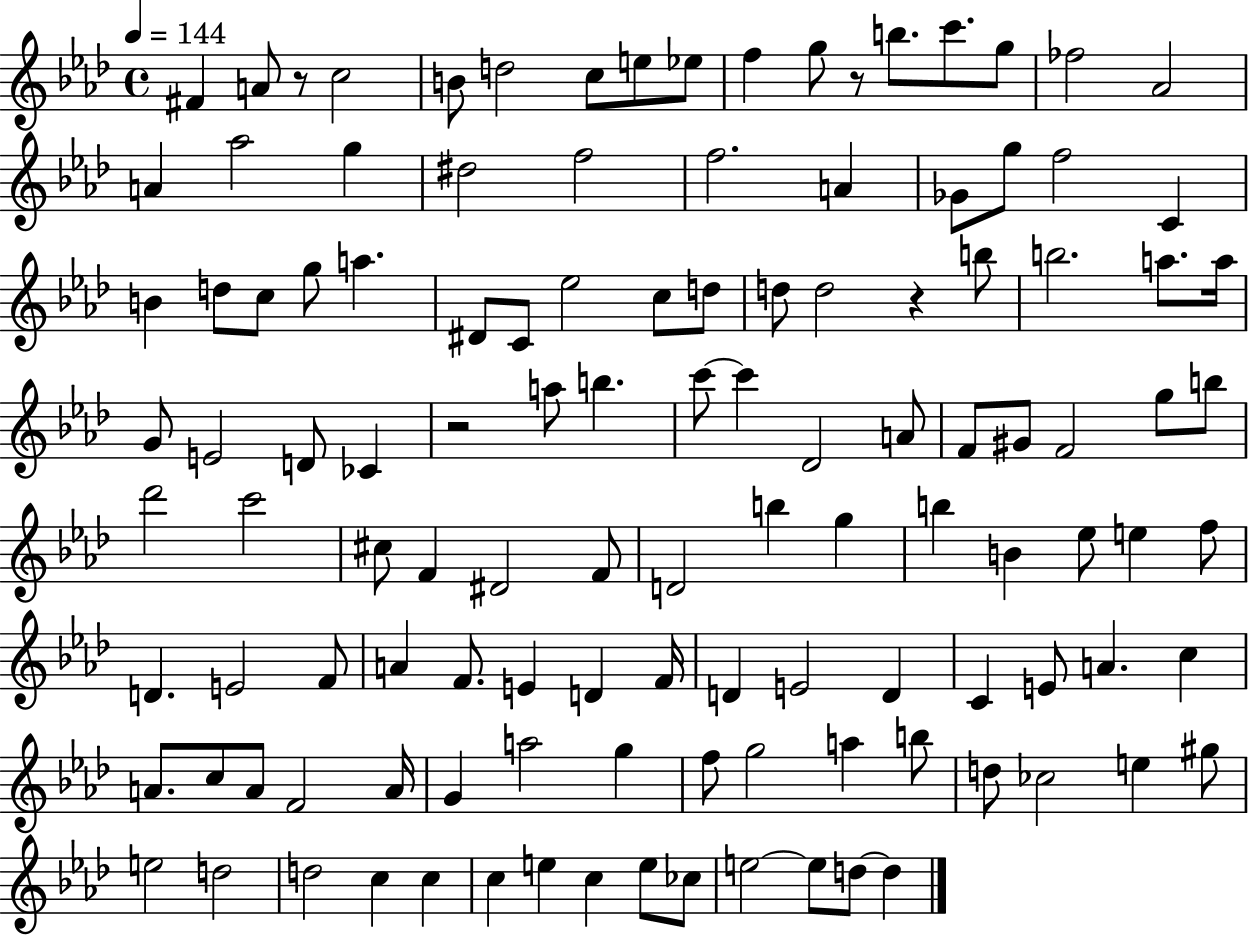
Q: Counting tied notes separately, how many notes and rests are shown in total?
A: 120